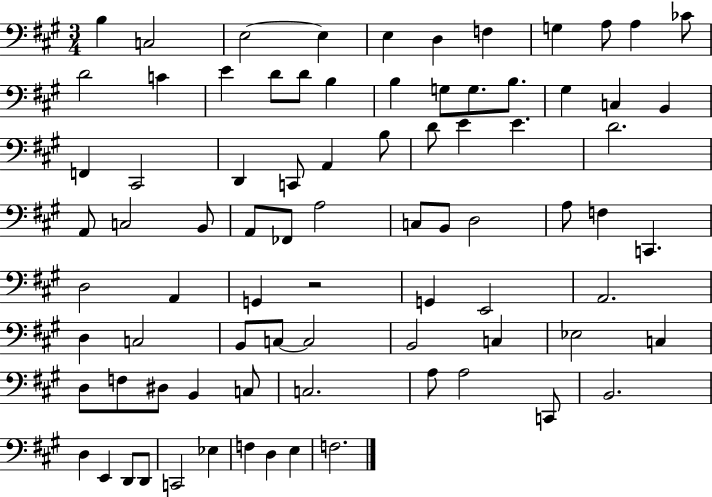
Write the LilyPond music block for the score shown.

{
  \clef bass
  \numericTimeSignature
  \time 3/4
  \key a \major
  b4 c2 | e2~ e4 | e4 d4 f4 | g4 a8 a4 ces'8 | \break d'2 c'4 | e'4 d'8 d'8 b4 | b4 g8 g8. b8. | gis4 c4 b,4 | \break f,4 cis,2 | d,4 c,8 a,4 b8 | d'8 e'4 e'4. | d'2. | \break a,8 c2 b,8 | a,8 fes,8 a2 | c8 b,8 d2 | a8 f4 c,4. | \break d2 a,4 | g,4 r2 | g,4 e,2 | a,2. | \break d4 c2 | b,8 c8~ c2 | b,2 c4 | ees2 c4 | \break d8 f8 dis8 b,4 c8 | c2. | a8 a2 c,8 | b,2. | \break d4 e,4 d,8 d,8 | c,2 ees4 | f4 d4 e4 | f2. | \break \bar "|."
}